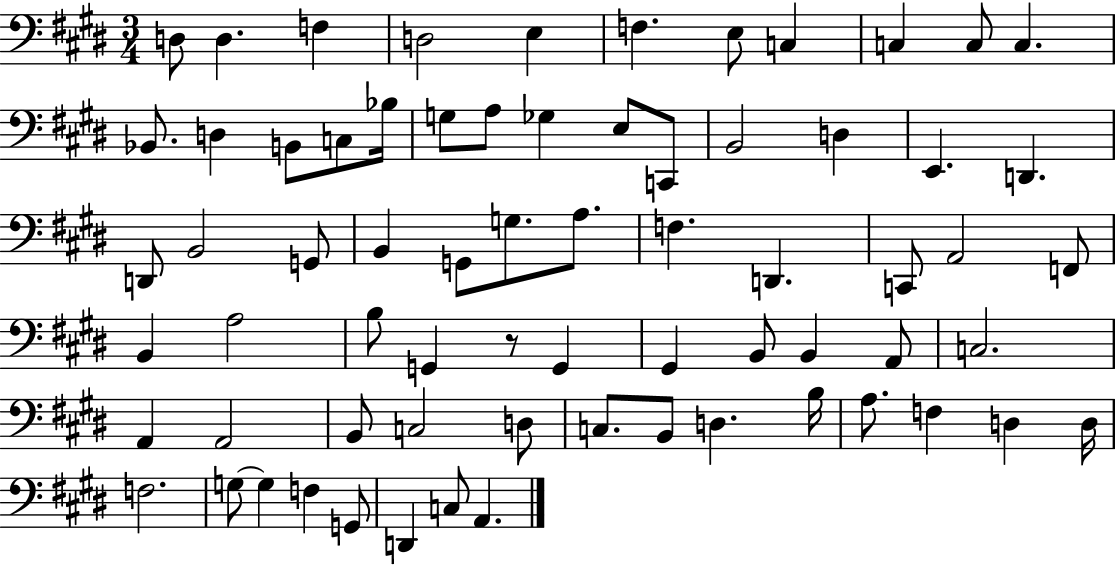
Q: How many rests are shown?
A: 1